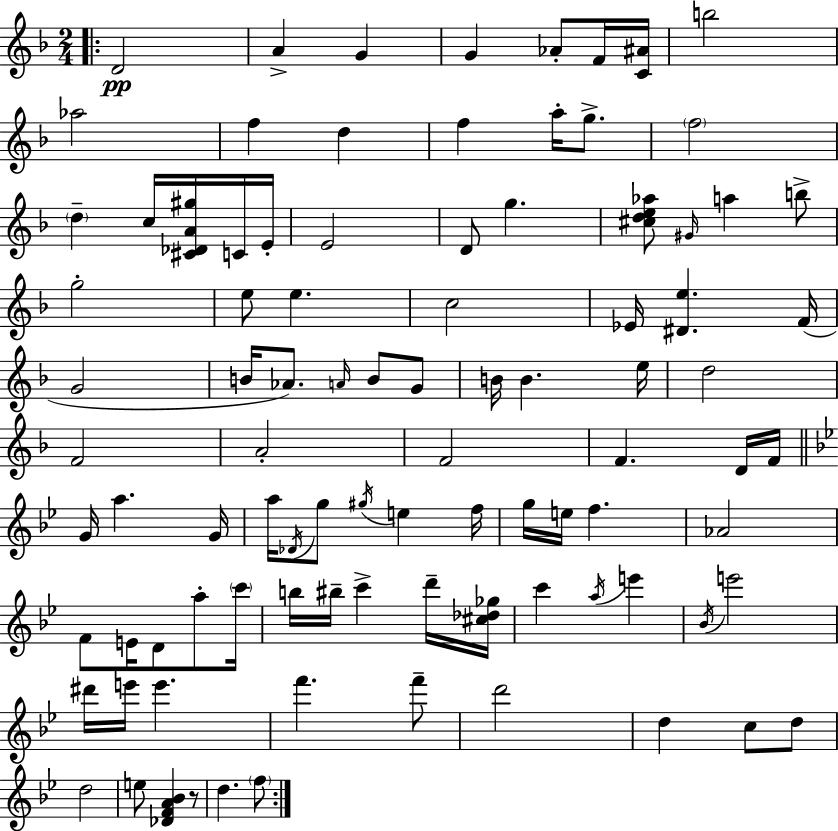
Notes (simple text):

D4/h A4/q G4/q G4/q Ab4/e F4/s [C4,A#4]/s B5/h Ab5/h F5/q D5/q F5/q A5/s G5/e. F5/h D5/q C5/s [C#4,Db4,A4,G#5]/s C4/s E4/s E4/h D4/e G5/q. [C#5,D5,E5,Ab5]/e {G#4/s} A5/q B5/e G5/h E5/e E5/q. C5/h Eb4/s [D#4,E5]/q. F4/s G4/h B4/s Ab4/e. {A4/s} B4/e G4/e B4/s B4/q. E5/s D5/h F4/h A4/h F4/h F4/q. D4/s F4/s G4/s A5/q. G4/s A5/s {Db4/s} G5/e {G#5/s} E5/q F5/s G5/s E5/s F5/q. Ab4/h F4/e E4/s D4/e A5/e C6/s B5/s B#5/s C6/q D6/s [C#5,Db5,Gb5]/s C6/q {A5/s} E6/q {Bb4/s} E6/h D#6/s E6/s E6/q. F6/q. F6/e D6/h D5/q C5/e D5/e D5/h E5/e [Db4,F4,A4,Bb4]/q R/e D5/q. F5/e